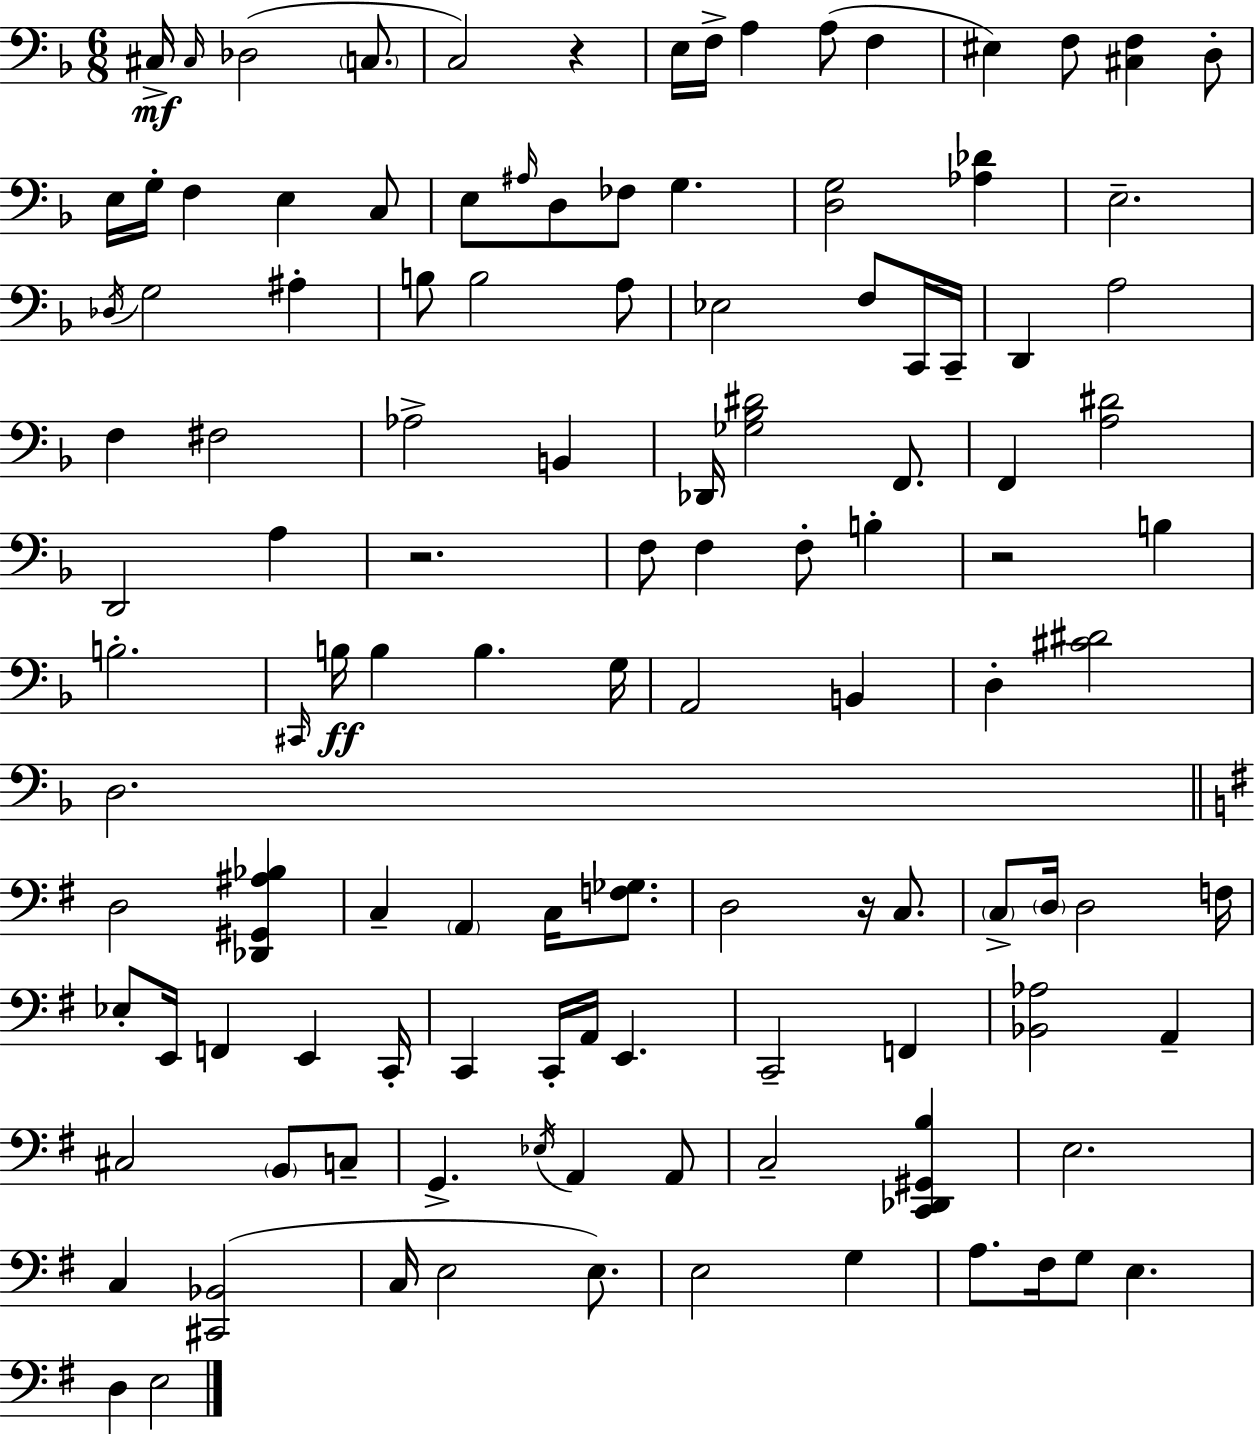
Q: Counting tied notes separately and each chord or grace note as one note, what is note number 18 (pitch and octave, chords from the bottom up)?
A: E3